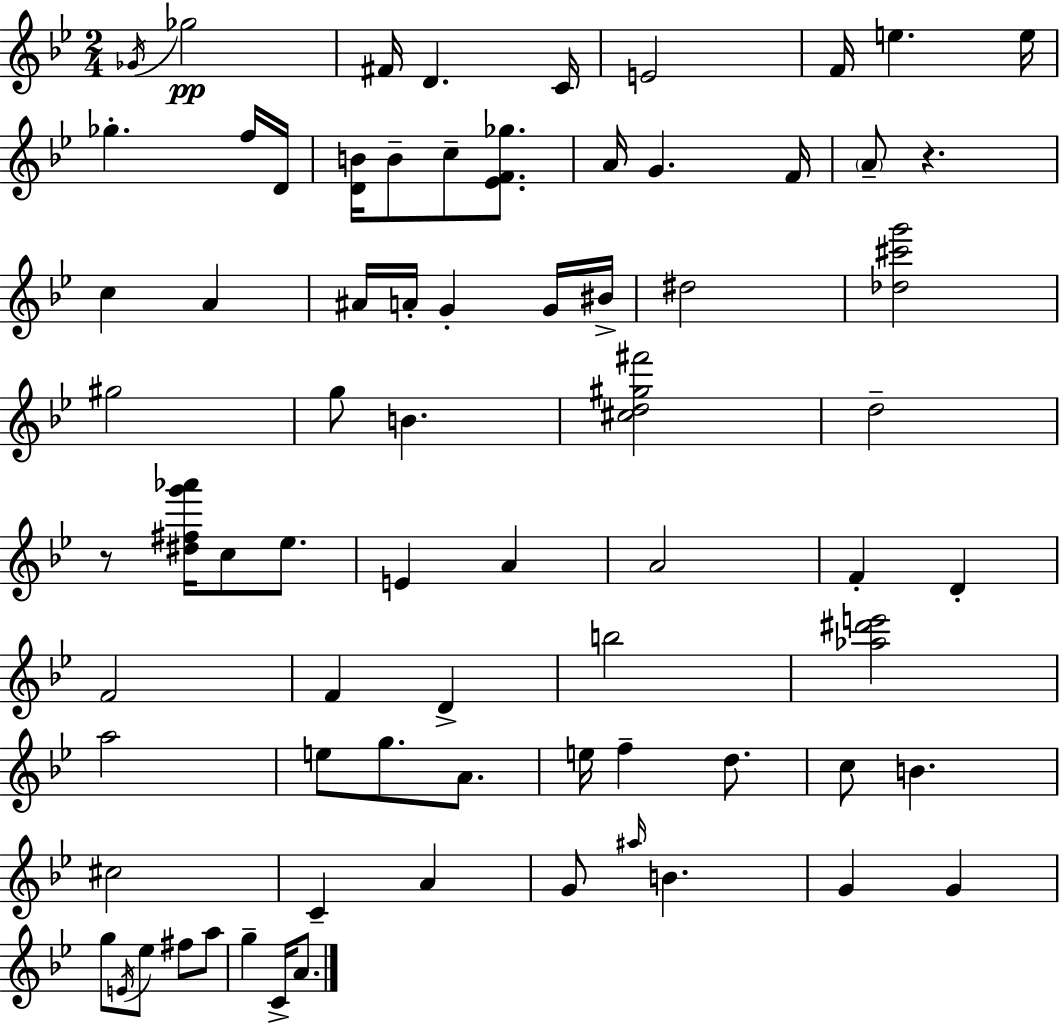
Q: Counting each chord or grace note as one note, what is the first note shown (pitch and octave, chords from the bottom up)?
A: Gb4